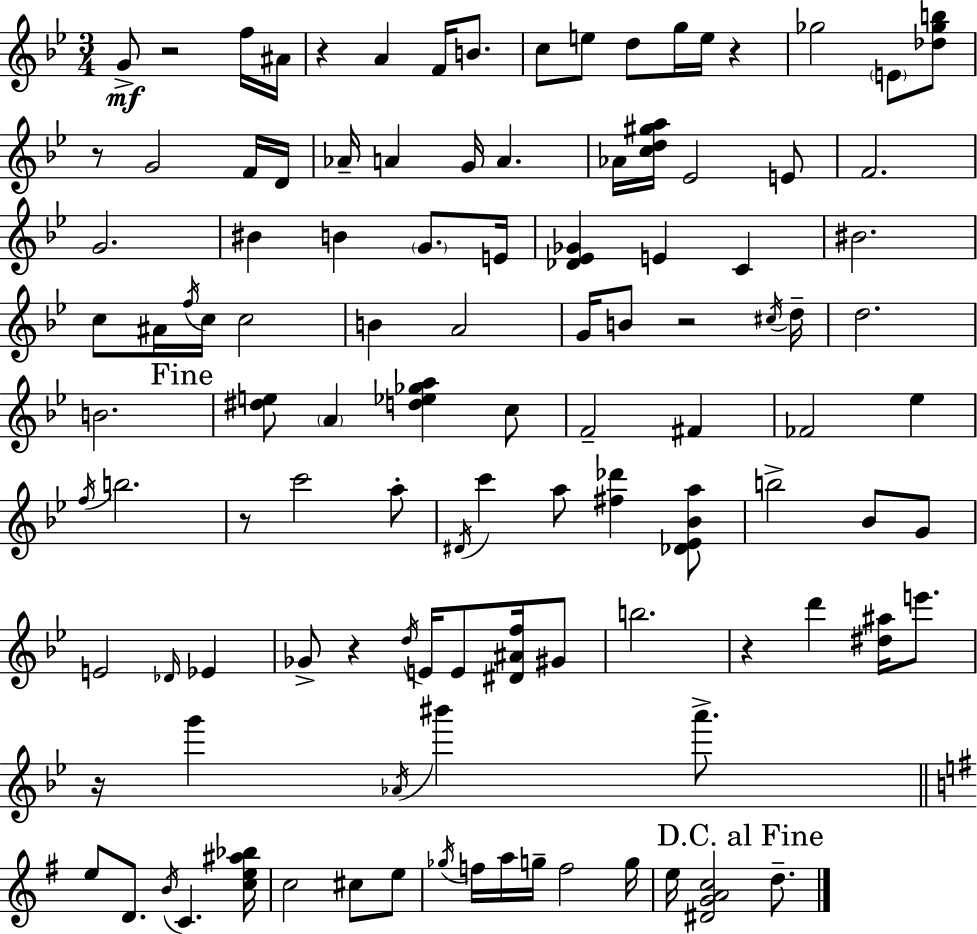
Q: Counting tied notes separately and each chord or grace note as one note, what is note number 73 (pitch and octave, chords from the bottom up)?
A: D5